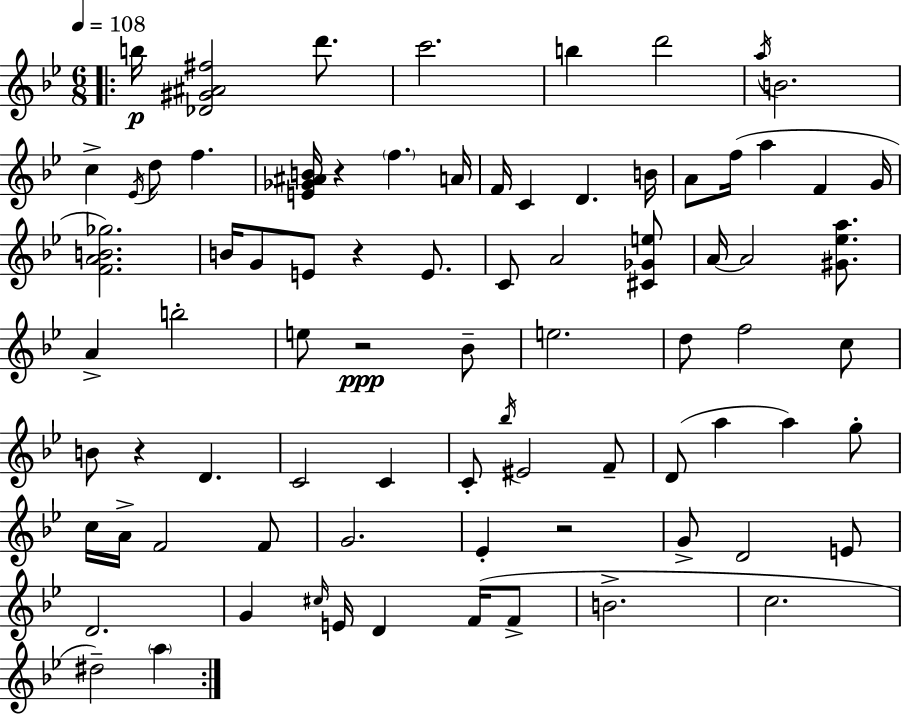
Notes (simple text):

B5/s [Db4,G#4,A#4,F#5]/h D6/e. C6/h. B5/q D6/h {A5/s} B4/h. C5/q {Eb4/s} D5/e F5/q. [E4,Gb4,A#4,B4]/s R/q F5/q. A4/s F4/s C4/q D4/q. B4/s A4/e F5/s A5/q F4/q G4/s [F4,A4,B4,Gb5]/h. B4/s G4/e E4/e R/q E4/e. C4/e A4/h [C#4,Gb4,E5]/e A4/s A4/h [G#4,Eb5,A5]/e. A4/q B5/h E5/e R/h Bb4/e E5/h. D5/e F5/h C5/e B4/e R/q D4/q. C4/h C4/q C4/e {Bb5/s} E#4/h F4/e D4/e A5/q A5/q G5/e C5/s A4/s F4/h F4/e G4/h. Eb4/q R/h G4/e D4/h E4/e D4/h. G4/q {C#5/s} E4/s D4/q F4/s F4/e B4/h. C5/h. D#5/h A5/q